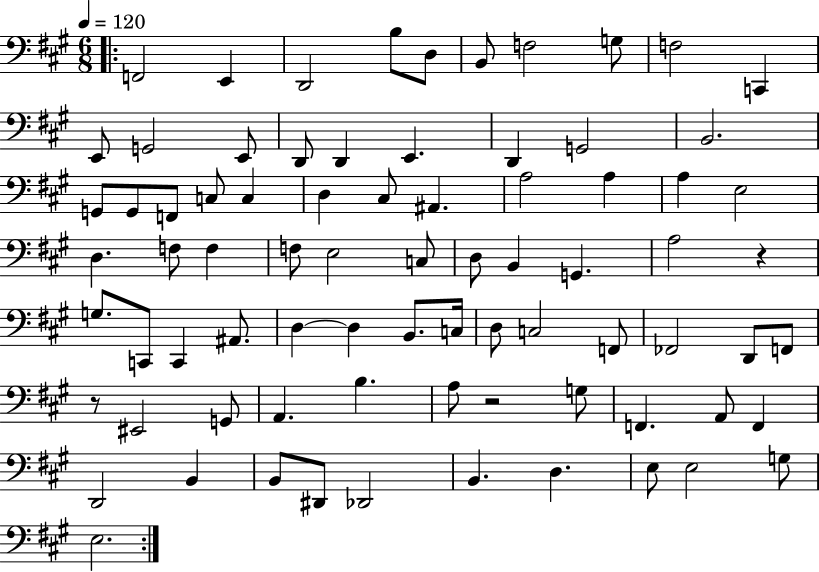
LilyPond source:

{
  \clef bass
  \numericTimeSignature
  \time 6/8
  \key a \major
  \tempo 4 = 120
  \repeat volta 2 { \bar ".|:" f,2 e,4 | d,2 b8 d8 | b,8 f2 g8 | f2 c,4 | \break e,8 g,2 e,8 | d,8 d,4 e,4. | d,4 g,2 | b,2. | \break g,8 g,8 f,8 c8 c4 | d4 cis8 ais,4. | a2 a4 | a4 e2 | \break d4. f8 f4 | f8 e2 c8 | d8 b,4 g,4. | a2 r4 | \break g8. c,8 c,4 ais,8. | d4~ d4 b,8. c16 | d8 c2 f,8 | fes,2 d,8 f,8 | \break r8 eis,2 g,8 | a,4. b4. | a8 r2 g8 | f,4. a,8 f,4 | \break d,2 b,4 | b,8 dis,8 des,2 | b,4. d4. | e8 e2 g8 | \break e2. | }
}